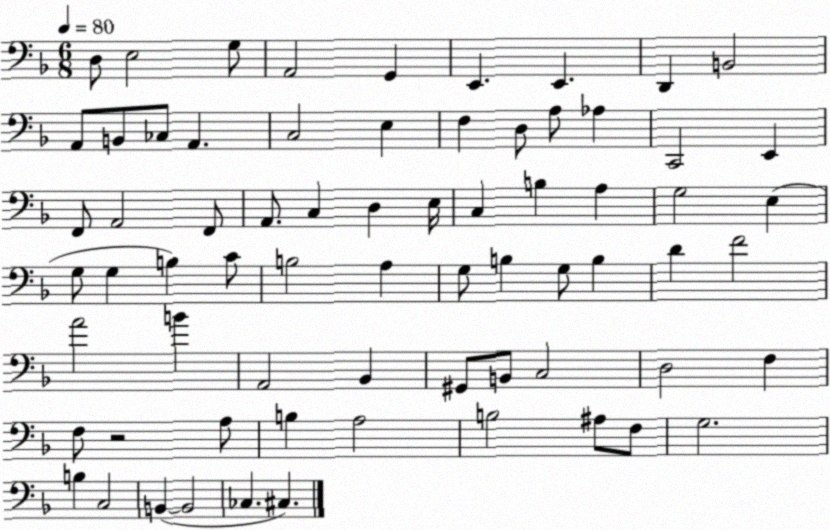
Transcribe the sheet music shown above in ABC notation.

X:1
T:
M:6/8
L:1/8
Q:1/4=80
K:F clef=bass
D, E,4 G, | A,,4 G,,2 | E,,3 E,,3 | D,,2 =B,,4 |
A,, =B,, _C, A,,3 | C,4 E,2 | F,2 D, A, _A,2 | C,,4 E,,2 |
F,, A,,4 F,, | A,,3/2 C,2 D,2 E,/2 | C,2 =B,2 A,2 | G,4 (E,2 |
G, G,2 =B,2) C | =B,4 A,2 | G, =B,2 G, =B,2 | D2 F4 |
A4 =B2 | A,,4 B,,2 | ^G,, =B,, C,4 | D,4 F,2 |
F, z4 A, | =B,2 A,4 | =B,4 ^A, F, | G,6 |
=B,2 C,4 | (=B,,2- =B,,4 | _C,3 ^C,3) |]